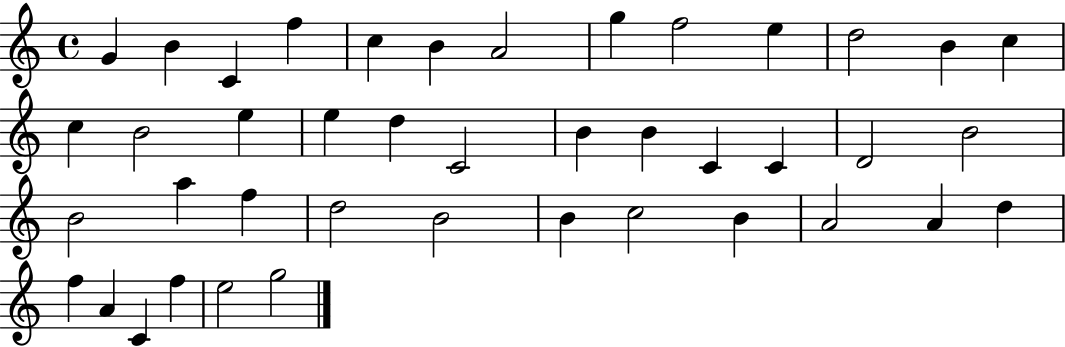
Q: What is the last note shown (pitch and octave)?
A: G5